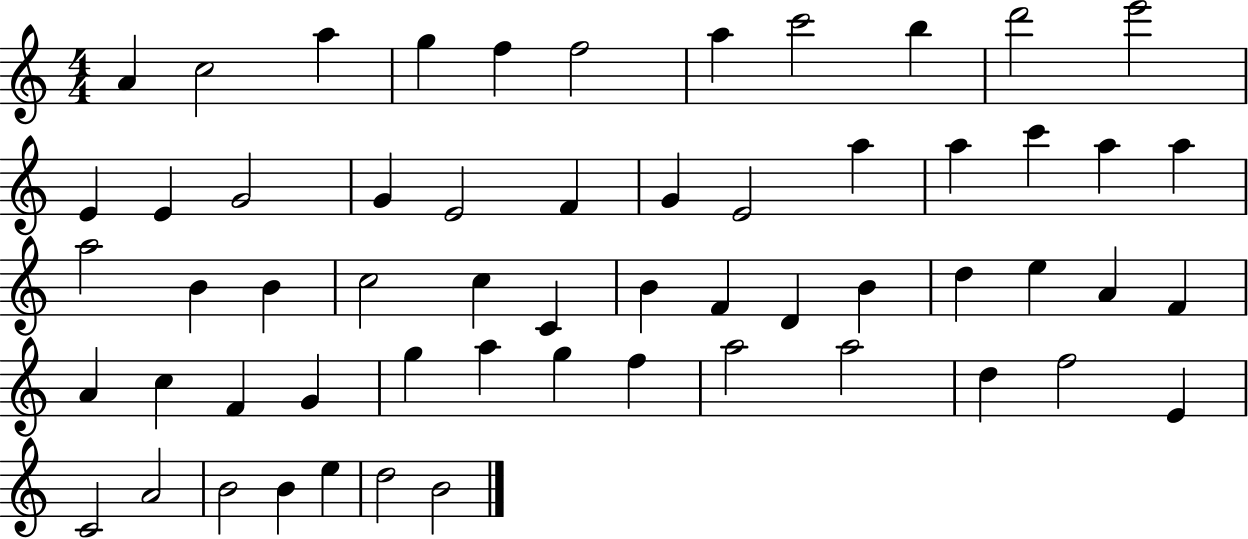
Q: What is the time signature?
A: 4/4